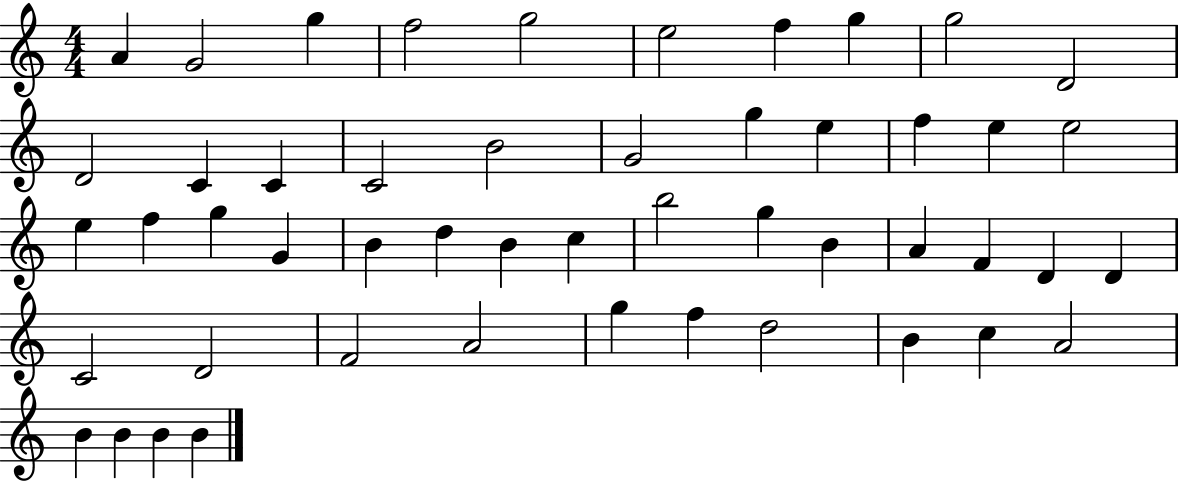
{
  \clef treble
  \numericTimeSignature
  \time 4/4
  \key c \major
  a'4 g'2 g''4 | f''2 g''2 | e''2 f''4 g''4 | g''2 d'2 | \break d'2 c'4 c'4 | c'2 b'2 | g'2 g''4 e''4 | f''4 e''4 e''2 | \break e''4 f''4 g''4 g'4 | b'4 d''4 b'4 c''4 | b''2 g''4 b'4 | a'4 f'4 d'4 d'4 | \break c'2 d'2 | f'2 a'2 | g''4 f''4 d''2 | b'4 c''4 a'2 | \break b'4 b'4 b'4 b'4 | \bar "|."
}